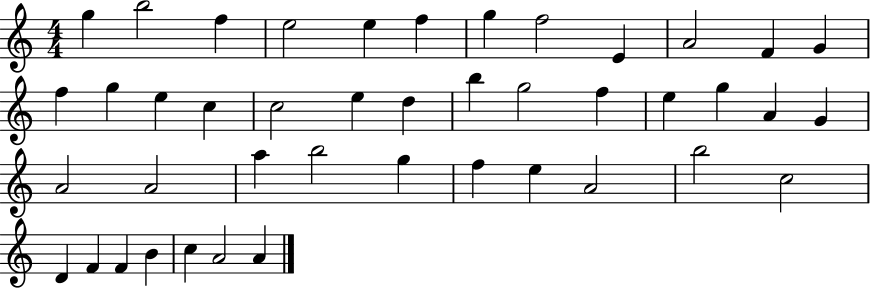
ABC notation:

X:1
T:
M:4/4
L:1/8
K:C
g2 b4 f2 | e4 e2 f2 | g2 f4 E2 | A4 F2 G2 |
f2 g2 e2 c2 | c4 e2 d2 | b2 g4 f2 | e2 g2 A2 G2 |
A4 A4 | a2 b4 g2 | f2 e2 A4 | b4 c4 |
D2 F2 F2 B2 | c2 A4 A2 |]